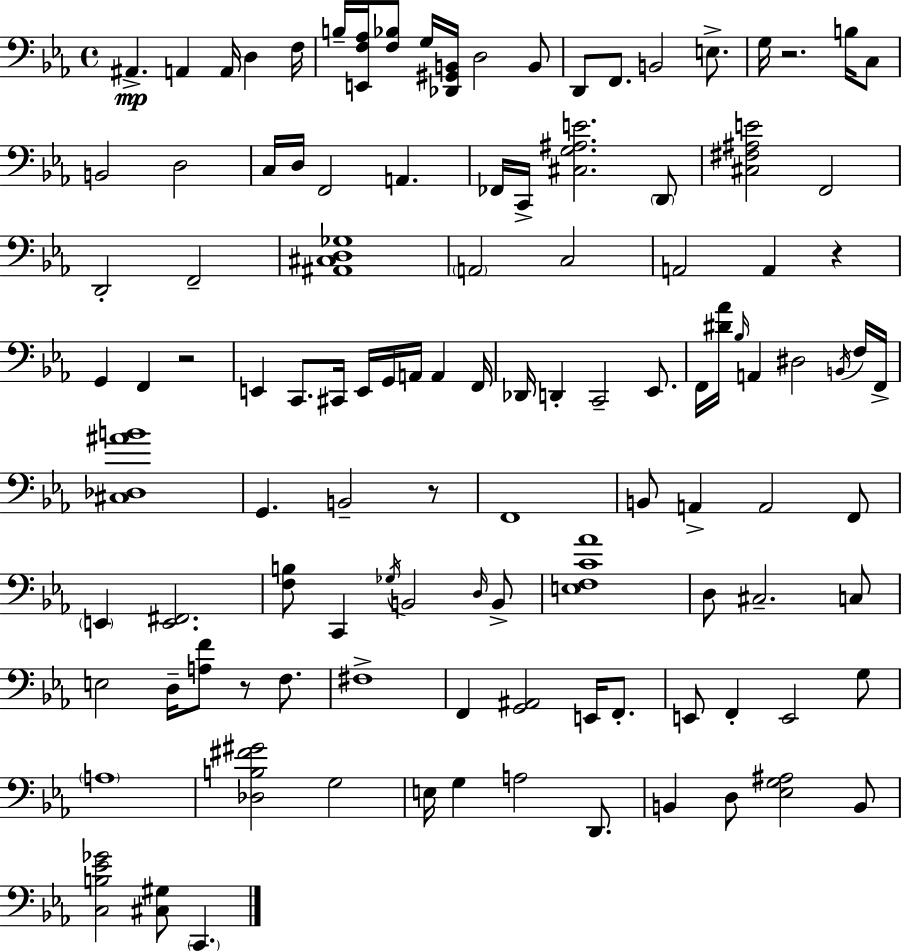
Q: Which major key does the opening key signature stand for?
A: Eb major